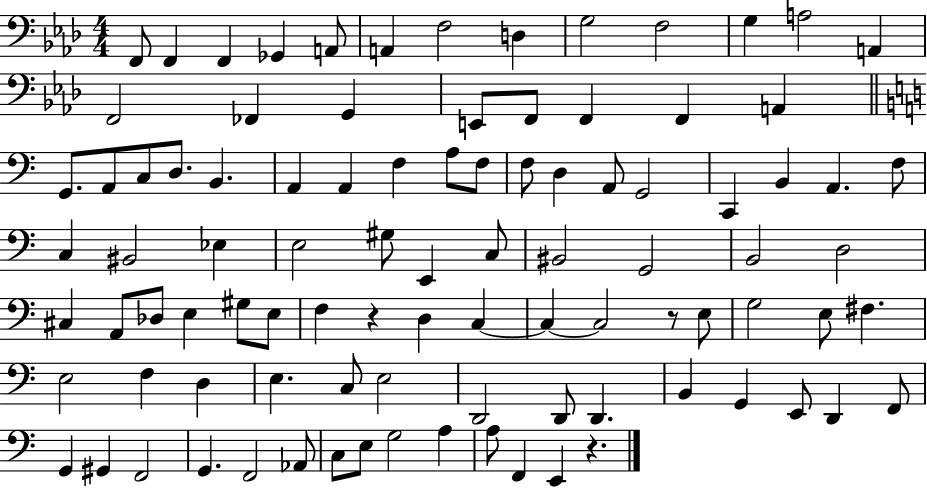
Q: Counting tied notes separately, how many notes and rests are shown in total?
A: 95